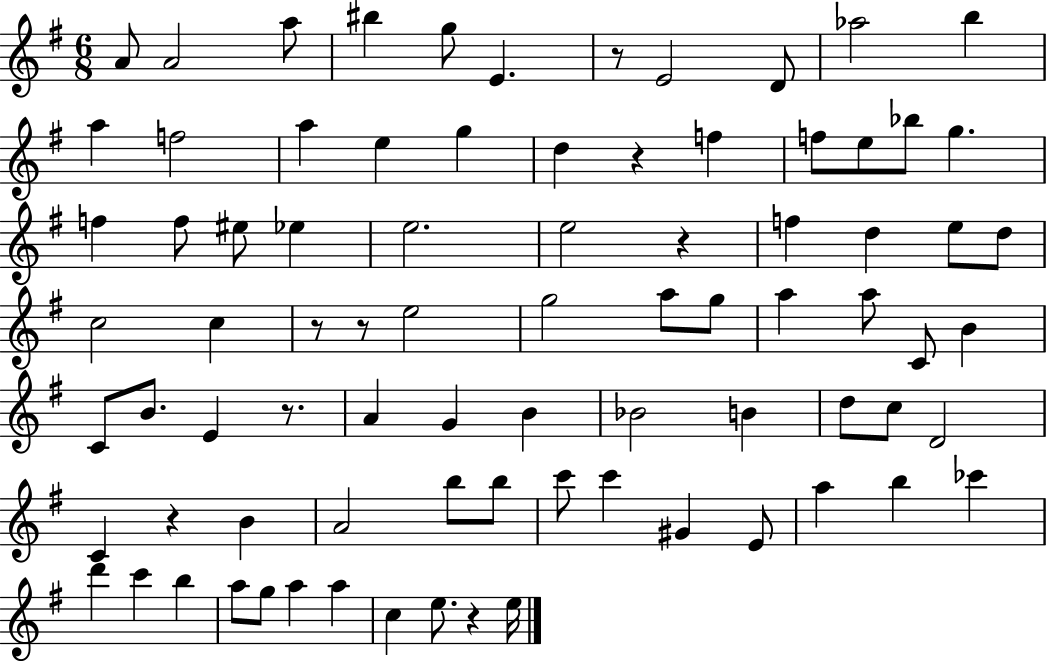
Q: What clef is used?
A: treble